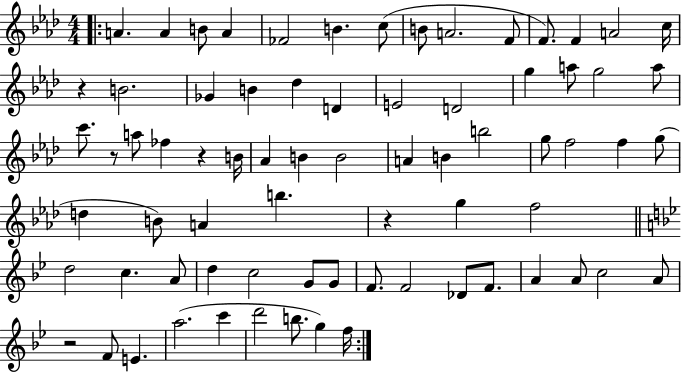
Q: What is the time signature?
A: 4/4